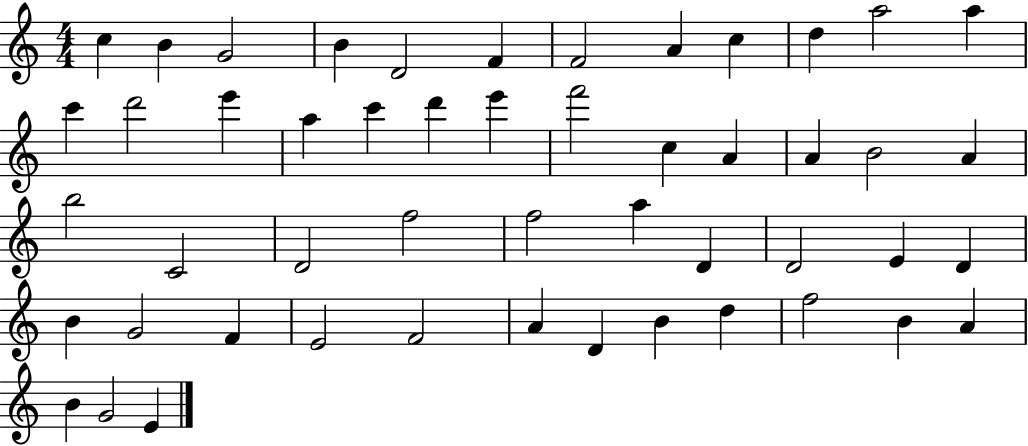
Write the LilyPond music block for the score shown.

{
  \clef treble
  \numericTimeSignature
  \time 4/4
  \key c \major
  c''4 b'4 g'2 | b'4 d'2 f'4 | f'2 a'4 c''4 | d''4 a''2 a''4 | \break c'''4 d'''2 e'''4 | a''4 c'''4 d'''4 e'''4 | f'''2 c''4 a'4 | a'4 b'2 a'4 | \break b''2 c'2 | d'2 f''2 | f''2 a''4 d'4 | d'2 e'4 d'4 | \break b'4 g'2 f'4 | e'2 f'2 | a'4 d'4 b'4 d''4 | f''2 b'4 a'4 | \break b'4 g'2 e'4 | \bar "|."
}